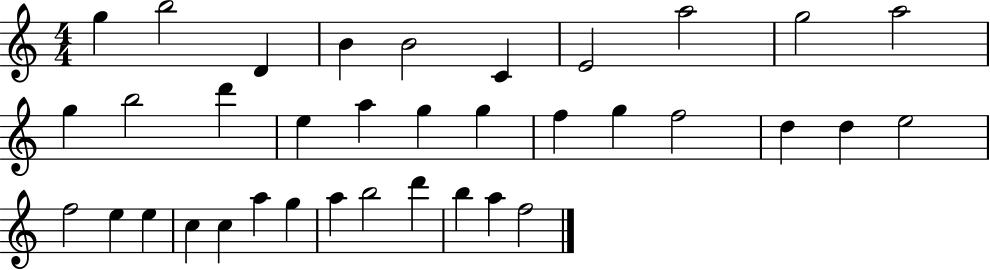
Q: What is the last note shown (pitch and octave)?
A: F5